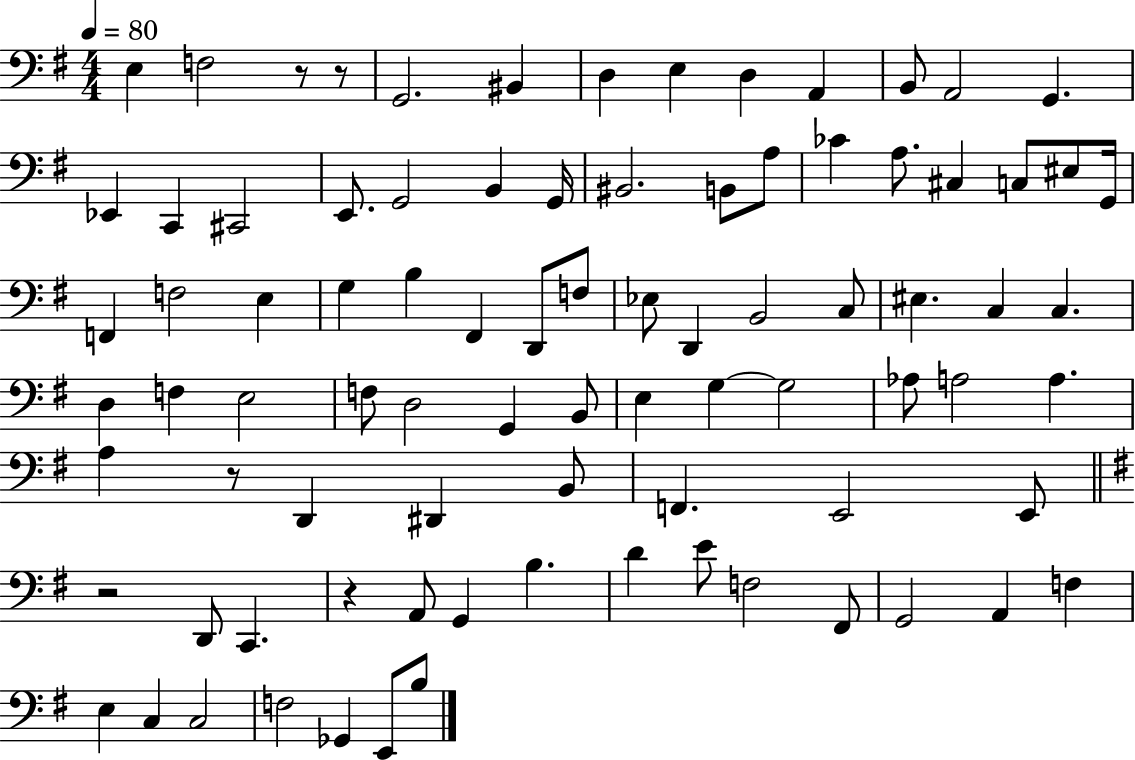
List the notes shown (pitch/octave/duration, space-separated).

E3/q F3/h R/e R/e G2/h. B#2/q D3/q E3/q D3/q A2/q B2/e A2/h G2/q. Eb2/q C2/q C#2/h E2/e. G2/h B2/q G2/s B#2/h. B2/e A3/e Cb4/q A3/e. C#3/q C3/e E#3/e G2/s F2/q F3/h E3/q G3/q B3/q F#2/q D2/e F3/e Eb3/e D2/q B2/h C3/e E#3/q. C3/q C3/q. D3/q F3/q E3/h F3/e D3/h G2/q B2/e E3/q G3/q G3/h Ab3/e A3/h A3/q. A3/q R/e D2/q D#2/q B2/e F2/q. E2/h E2/e R/h D2/e C2/q. R/q A2/e G2/q B3/q. D4/q E4/e F3/h F#2/e G2/h A2/q F3/q E3/q C3/q C3/h F3/h Gb2/q E2/e B3/e